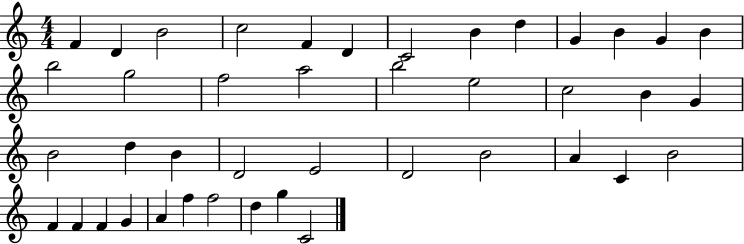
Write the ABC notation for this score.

X:1
T:
M:4/4
L:1/8
K:C
F2 D2 B4 | c4 F2 D2 | C4 B2 d2 | G2 B2 G2 B2 |
b4 g4 | f4 a4 | b4 e4 | c4 B2 G2 |
B4 d2 B2 | D4 E4 | D4 B4 | A2 C2 B4 |
F2 F2 F2 G2 | A2 f2 f4 | d2 g2 C4 |]